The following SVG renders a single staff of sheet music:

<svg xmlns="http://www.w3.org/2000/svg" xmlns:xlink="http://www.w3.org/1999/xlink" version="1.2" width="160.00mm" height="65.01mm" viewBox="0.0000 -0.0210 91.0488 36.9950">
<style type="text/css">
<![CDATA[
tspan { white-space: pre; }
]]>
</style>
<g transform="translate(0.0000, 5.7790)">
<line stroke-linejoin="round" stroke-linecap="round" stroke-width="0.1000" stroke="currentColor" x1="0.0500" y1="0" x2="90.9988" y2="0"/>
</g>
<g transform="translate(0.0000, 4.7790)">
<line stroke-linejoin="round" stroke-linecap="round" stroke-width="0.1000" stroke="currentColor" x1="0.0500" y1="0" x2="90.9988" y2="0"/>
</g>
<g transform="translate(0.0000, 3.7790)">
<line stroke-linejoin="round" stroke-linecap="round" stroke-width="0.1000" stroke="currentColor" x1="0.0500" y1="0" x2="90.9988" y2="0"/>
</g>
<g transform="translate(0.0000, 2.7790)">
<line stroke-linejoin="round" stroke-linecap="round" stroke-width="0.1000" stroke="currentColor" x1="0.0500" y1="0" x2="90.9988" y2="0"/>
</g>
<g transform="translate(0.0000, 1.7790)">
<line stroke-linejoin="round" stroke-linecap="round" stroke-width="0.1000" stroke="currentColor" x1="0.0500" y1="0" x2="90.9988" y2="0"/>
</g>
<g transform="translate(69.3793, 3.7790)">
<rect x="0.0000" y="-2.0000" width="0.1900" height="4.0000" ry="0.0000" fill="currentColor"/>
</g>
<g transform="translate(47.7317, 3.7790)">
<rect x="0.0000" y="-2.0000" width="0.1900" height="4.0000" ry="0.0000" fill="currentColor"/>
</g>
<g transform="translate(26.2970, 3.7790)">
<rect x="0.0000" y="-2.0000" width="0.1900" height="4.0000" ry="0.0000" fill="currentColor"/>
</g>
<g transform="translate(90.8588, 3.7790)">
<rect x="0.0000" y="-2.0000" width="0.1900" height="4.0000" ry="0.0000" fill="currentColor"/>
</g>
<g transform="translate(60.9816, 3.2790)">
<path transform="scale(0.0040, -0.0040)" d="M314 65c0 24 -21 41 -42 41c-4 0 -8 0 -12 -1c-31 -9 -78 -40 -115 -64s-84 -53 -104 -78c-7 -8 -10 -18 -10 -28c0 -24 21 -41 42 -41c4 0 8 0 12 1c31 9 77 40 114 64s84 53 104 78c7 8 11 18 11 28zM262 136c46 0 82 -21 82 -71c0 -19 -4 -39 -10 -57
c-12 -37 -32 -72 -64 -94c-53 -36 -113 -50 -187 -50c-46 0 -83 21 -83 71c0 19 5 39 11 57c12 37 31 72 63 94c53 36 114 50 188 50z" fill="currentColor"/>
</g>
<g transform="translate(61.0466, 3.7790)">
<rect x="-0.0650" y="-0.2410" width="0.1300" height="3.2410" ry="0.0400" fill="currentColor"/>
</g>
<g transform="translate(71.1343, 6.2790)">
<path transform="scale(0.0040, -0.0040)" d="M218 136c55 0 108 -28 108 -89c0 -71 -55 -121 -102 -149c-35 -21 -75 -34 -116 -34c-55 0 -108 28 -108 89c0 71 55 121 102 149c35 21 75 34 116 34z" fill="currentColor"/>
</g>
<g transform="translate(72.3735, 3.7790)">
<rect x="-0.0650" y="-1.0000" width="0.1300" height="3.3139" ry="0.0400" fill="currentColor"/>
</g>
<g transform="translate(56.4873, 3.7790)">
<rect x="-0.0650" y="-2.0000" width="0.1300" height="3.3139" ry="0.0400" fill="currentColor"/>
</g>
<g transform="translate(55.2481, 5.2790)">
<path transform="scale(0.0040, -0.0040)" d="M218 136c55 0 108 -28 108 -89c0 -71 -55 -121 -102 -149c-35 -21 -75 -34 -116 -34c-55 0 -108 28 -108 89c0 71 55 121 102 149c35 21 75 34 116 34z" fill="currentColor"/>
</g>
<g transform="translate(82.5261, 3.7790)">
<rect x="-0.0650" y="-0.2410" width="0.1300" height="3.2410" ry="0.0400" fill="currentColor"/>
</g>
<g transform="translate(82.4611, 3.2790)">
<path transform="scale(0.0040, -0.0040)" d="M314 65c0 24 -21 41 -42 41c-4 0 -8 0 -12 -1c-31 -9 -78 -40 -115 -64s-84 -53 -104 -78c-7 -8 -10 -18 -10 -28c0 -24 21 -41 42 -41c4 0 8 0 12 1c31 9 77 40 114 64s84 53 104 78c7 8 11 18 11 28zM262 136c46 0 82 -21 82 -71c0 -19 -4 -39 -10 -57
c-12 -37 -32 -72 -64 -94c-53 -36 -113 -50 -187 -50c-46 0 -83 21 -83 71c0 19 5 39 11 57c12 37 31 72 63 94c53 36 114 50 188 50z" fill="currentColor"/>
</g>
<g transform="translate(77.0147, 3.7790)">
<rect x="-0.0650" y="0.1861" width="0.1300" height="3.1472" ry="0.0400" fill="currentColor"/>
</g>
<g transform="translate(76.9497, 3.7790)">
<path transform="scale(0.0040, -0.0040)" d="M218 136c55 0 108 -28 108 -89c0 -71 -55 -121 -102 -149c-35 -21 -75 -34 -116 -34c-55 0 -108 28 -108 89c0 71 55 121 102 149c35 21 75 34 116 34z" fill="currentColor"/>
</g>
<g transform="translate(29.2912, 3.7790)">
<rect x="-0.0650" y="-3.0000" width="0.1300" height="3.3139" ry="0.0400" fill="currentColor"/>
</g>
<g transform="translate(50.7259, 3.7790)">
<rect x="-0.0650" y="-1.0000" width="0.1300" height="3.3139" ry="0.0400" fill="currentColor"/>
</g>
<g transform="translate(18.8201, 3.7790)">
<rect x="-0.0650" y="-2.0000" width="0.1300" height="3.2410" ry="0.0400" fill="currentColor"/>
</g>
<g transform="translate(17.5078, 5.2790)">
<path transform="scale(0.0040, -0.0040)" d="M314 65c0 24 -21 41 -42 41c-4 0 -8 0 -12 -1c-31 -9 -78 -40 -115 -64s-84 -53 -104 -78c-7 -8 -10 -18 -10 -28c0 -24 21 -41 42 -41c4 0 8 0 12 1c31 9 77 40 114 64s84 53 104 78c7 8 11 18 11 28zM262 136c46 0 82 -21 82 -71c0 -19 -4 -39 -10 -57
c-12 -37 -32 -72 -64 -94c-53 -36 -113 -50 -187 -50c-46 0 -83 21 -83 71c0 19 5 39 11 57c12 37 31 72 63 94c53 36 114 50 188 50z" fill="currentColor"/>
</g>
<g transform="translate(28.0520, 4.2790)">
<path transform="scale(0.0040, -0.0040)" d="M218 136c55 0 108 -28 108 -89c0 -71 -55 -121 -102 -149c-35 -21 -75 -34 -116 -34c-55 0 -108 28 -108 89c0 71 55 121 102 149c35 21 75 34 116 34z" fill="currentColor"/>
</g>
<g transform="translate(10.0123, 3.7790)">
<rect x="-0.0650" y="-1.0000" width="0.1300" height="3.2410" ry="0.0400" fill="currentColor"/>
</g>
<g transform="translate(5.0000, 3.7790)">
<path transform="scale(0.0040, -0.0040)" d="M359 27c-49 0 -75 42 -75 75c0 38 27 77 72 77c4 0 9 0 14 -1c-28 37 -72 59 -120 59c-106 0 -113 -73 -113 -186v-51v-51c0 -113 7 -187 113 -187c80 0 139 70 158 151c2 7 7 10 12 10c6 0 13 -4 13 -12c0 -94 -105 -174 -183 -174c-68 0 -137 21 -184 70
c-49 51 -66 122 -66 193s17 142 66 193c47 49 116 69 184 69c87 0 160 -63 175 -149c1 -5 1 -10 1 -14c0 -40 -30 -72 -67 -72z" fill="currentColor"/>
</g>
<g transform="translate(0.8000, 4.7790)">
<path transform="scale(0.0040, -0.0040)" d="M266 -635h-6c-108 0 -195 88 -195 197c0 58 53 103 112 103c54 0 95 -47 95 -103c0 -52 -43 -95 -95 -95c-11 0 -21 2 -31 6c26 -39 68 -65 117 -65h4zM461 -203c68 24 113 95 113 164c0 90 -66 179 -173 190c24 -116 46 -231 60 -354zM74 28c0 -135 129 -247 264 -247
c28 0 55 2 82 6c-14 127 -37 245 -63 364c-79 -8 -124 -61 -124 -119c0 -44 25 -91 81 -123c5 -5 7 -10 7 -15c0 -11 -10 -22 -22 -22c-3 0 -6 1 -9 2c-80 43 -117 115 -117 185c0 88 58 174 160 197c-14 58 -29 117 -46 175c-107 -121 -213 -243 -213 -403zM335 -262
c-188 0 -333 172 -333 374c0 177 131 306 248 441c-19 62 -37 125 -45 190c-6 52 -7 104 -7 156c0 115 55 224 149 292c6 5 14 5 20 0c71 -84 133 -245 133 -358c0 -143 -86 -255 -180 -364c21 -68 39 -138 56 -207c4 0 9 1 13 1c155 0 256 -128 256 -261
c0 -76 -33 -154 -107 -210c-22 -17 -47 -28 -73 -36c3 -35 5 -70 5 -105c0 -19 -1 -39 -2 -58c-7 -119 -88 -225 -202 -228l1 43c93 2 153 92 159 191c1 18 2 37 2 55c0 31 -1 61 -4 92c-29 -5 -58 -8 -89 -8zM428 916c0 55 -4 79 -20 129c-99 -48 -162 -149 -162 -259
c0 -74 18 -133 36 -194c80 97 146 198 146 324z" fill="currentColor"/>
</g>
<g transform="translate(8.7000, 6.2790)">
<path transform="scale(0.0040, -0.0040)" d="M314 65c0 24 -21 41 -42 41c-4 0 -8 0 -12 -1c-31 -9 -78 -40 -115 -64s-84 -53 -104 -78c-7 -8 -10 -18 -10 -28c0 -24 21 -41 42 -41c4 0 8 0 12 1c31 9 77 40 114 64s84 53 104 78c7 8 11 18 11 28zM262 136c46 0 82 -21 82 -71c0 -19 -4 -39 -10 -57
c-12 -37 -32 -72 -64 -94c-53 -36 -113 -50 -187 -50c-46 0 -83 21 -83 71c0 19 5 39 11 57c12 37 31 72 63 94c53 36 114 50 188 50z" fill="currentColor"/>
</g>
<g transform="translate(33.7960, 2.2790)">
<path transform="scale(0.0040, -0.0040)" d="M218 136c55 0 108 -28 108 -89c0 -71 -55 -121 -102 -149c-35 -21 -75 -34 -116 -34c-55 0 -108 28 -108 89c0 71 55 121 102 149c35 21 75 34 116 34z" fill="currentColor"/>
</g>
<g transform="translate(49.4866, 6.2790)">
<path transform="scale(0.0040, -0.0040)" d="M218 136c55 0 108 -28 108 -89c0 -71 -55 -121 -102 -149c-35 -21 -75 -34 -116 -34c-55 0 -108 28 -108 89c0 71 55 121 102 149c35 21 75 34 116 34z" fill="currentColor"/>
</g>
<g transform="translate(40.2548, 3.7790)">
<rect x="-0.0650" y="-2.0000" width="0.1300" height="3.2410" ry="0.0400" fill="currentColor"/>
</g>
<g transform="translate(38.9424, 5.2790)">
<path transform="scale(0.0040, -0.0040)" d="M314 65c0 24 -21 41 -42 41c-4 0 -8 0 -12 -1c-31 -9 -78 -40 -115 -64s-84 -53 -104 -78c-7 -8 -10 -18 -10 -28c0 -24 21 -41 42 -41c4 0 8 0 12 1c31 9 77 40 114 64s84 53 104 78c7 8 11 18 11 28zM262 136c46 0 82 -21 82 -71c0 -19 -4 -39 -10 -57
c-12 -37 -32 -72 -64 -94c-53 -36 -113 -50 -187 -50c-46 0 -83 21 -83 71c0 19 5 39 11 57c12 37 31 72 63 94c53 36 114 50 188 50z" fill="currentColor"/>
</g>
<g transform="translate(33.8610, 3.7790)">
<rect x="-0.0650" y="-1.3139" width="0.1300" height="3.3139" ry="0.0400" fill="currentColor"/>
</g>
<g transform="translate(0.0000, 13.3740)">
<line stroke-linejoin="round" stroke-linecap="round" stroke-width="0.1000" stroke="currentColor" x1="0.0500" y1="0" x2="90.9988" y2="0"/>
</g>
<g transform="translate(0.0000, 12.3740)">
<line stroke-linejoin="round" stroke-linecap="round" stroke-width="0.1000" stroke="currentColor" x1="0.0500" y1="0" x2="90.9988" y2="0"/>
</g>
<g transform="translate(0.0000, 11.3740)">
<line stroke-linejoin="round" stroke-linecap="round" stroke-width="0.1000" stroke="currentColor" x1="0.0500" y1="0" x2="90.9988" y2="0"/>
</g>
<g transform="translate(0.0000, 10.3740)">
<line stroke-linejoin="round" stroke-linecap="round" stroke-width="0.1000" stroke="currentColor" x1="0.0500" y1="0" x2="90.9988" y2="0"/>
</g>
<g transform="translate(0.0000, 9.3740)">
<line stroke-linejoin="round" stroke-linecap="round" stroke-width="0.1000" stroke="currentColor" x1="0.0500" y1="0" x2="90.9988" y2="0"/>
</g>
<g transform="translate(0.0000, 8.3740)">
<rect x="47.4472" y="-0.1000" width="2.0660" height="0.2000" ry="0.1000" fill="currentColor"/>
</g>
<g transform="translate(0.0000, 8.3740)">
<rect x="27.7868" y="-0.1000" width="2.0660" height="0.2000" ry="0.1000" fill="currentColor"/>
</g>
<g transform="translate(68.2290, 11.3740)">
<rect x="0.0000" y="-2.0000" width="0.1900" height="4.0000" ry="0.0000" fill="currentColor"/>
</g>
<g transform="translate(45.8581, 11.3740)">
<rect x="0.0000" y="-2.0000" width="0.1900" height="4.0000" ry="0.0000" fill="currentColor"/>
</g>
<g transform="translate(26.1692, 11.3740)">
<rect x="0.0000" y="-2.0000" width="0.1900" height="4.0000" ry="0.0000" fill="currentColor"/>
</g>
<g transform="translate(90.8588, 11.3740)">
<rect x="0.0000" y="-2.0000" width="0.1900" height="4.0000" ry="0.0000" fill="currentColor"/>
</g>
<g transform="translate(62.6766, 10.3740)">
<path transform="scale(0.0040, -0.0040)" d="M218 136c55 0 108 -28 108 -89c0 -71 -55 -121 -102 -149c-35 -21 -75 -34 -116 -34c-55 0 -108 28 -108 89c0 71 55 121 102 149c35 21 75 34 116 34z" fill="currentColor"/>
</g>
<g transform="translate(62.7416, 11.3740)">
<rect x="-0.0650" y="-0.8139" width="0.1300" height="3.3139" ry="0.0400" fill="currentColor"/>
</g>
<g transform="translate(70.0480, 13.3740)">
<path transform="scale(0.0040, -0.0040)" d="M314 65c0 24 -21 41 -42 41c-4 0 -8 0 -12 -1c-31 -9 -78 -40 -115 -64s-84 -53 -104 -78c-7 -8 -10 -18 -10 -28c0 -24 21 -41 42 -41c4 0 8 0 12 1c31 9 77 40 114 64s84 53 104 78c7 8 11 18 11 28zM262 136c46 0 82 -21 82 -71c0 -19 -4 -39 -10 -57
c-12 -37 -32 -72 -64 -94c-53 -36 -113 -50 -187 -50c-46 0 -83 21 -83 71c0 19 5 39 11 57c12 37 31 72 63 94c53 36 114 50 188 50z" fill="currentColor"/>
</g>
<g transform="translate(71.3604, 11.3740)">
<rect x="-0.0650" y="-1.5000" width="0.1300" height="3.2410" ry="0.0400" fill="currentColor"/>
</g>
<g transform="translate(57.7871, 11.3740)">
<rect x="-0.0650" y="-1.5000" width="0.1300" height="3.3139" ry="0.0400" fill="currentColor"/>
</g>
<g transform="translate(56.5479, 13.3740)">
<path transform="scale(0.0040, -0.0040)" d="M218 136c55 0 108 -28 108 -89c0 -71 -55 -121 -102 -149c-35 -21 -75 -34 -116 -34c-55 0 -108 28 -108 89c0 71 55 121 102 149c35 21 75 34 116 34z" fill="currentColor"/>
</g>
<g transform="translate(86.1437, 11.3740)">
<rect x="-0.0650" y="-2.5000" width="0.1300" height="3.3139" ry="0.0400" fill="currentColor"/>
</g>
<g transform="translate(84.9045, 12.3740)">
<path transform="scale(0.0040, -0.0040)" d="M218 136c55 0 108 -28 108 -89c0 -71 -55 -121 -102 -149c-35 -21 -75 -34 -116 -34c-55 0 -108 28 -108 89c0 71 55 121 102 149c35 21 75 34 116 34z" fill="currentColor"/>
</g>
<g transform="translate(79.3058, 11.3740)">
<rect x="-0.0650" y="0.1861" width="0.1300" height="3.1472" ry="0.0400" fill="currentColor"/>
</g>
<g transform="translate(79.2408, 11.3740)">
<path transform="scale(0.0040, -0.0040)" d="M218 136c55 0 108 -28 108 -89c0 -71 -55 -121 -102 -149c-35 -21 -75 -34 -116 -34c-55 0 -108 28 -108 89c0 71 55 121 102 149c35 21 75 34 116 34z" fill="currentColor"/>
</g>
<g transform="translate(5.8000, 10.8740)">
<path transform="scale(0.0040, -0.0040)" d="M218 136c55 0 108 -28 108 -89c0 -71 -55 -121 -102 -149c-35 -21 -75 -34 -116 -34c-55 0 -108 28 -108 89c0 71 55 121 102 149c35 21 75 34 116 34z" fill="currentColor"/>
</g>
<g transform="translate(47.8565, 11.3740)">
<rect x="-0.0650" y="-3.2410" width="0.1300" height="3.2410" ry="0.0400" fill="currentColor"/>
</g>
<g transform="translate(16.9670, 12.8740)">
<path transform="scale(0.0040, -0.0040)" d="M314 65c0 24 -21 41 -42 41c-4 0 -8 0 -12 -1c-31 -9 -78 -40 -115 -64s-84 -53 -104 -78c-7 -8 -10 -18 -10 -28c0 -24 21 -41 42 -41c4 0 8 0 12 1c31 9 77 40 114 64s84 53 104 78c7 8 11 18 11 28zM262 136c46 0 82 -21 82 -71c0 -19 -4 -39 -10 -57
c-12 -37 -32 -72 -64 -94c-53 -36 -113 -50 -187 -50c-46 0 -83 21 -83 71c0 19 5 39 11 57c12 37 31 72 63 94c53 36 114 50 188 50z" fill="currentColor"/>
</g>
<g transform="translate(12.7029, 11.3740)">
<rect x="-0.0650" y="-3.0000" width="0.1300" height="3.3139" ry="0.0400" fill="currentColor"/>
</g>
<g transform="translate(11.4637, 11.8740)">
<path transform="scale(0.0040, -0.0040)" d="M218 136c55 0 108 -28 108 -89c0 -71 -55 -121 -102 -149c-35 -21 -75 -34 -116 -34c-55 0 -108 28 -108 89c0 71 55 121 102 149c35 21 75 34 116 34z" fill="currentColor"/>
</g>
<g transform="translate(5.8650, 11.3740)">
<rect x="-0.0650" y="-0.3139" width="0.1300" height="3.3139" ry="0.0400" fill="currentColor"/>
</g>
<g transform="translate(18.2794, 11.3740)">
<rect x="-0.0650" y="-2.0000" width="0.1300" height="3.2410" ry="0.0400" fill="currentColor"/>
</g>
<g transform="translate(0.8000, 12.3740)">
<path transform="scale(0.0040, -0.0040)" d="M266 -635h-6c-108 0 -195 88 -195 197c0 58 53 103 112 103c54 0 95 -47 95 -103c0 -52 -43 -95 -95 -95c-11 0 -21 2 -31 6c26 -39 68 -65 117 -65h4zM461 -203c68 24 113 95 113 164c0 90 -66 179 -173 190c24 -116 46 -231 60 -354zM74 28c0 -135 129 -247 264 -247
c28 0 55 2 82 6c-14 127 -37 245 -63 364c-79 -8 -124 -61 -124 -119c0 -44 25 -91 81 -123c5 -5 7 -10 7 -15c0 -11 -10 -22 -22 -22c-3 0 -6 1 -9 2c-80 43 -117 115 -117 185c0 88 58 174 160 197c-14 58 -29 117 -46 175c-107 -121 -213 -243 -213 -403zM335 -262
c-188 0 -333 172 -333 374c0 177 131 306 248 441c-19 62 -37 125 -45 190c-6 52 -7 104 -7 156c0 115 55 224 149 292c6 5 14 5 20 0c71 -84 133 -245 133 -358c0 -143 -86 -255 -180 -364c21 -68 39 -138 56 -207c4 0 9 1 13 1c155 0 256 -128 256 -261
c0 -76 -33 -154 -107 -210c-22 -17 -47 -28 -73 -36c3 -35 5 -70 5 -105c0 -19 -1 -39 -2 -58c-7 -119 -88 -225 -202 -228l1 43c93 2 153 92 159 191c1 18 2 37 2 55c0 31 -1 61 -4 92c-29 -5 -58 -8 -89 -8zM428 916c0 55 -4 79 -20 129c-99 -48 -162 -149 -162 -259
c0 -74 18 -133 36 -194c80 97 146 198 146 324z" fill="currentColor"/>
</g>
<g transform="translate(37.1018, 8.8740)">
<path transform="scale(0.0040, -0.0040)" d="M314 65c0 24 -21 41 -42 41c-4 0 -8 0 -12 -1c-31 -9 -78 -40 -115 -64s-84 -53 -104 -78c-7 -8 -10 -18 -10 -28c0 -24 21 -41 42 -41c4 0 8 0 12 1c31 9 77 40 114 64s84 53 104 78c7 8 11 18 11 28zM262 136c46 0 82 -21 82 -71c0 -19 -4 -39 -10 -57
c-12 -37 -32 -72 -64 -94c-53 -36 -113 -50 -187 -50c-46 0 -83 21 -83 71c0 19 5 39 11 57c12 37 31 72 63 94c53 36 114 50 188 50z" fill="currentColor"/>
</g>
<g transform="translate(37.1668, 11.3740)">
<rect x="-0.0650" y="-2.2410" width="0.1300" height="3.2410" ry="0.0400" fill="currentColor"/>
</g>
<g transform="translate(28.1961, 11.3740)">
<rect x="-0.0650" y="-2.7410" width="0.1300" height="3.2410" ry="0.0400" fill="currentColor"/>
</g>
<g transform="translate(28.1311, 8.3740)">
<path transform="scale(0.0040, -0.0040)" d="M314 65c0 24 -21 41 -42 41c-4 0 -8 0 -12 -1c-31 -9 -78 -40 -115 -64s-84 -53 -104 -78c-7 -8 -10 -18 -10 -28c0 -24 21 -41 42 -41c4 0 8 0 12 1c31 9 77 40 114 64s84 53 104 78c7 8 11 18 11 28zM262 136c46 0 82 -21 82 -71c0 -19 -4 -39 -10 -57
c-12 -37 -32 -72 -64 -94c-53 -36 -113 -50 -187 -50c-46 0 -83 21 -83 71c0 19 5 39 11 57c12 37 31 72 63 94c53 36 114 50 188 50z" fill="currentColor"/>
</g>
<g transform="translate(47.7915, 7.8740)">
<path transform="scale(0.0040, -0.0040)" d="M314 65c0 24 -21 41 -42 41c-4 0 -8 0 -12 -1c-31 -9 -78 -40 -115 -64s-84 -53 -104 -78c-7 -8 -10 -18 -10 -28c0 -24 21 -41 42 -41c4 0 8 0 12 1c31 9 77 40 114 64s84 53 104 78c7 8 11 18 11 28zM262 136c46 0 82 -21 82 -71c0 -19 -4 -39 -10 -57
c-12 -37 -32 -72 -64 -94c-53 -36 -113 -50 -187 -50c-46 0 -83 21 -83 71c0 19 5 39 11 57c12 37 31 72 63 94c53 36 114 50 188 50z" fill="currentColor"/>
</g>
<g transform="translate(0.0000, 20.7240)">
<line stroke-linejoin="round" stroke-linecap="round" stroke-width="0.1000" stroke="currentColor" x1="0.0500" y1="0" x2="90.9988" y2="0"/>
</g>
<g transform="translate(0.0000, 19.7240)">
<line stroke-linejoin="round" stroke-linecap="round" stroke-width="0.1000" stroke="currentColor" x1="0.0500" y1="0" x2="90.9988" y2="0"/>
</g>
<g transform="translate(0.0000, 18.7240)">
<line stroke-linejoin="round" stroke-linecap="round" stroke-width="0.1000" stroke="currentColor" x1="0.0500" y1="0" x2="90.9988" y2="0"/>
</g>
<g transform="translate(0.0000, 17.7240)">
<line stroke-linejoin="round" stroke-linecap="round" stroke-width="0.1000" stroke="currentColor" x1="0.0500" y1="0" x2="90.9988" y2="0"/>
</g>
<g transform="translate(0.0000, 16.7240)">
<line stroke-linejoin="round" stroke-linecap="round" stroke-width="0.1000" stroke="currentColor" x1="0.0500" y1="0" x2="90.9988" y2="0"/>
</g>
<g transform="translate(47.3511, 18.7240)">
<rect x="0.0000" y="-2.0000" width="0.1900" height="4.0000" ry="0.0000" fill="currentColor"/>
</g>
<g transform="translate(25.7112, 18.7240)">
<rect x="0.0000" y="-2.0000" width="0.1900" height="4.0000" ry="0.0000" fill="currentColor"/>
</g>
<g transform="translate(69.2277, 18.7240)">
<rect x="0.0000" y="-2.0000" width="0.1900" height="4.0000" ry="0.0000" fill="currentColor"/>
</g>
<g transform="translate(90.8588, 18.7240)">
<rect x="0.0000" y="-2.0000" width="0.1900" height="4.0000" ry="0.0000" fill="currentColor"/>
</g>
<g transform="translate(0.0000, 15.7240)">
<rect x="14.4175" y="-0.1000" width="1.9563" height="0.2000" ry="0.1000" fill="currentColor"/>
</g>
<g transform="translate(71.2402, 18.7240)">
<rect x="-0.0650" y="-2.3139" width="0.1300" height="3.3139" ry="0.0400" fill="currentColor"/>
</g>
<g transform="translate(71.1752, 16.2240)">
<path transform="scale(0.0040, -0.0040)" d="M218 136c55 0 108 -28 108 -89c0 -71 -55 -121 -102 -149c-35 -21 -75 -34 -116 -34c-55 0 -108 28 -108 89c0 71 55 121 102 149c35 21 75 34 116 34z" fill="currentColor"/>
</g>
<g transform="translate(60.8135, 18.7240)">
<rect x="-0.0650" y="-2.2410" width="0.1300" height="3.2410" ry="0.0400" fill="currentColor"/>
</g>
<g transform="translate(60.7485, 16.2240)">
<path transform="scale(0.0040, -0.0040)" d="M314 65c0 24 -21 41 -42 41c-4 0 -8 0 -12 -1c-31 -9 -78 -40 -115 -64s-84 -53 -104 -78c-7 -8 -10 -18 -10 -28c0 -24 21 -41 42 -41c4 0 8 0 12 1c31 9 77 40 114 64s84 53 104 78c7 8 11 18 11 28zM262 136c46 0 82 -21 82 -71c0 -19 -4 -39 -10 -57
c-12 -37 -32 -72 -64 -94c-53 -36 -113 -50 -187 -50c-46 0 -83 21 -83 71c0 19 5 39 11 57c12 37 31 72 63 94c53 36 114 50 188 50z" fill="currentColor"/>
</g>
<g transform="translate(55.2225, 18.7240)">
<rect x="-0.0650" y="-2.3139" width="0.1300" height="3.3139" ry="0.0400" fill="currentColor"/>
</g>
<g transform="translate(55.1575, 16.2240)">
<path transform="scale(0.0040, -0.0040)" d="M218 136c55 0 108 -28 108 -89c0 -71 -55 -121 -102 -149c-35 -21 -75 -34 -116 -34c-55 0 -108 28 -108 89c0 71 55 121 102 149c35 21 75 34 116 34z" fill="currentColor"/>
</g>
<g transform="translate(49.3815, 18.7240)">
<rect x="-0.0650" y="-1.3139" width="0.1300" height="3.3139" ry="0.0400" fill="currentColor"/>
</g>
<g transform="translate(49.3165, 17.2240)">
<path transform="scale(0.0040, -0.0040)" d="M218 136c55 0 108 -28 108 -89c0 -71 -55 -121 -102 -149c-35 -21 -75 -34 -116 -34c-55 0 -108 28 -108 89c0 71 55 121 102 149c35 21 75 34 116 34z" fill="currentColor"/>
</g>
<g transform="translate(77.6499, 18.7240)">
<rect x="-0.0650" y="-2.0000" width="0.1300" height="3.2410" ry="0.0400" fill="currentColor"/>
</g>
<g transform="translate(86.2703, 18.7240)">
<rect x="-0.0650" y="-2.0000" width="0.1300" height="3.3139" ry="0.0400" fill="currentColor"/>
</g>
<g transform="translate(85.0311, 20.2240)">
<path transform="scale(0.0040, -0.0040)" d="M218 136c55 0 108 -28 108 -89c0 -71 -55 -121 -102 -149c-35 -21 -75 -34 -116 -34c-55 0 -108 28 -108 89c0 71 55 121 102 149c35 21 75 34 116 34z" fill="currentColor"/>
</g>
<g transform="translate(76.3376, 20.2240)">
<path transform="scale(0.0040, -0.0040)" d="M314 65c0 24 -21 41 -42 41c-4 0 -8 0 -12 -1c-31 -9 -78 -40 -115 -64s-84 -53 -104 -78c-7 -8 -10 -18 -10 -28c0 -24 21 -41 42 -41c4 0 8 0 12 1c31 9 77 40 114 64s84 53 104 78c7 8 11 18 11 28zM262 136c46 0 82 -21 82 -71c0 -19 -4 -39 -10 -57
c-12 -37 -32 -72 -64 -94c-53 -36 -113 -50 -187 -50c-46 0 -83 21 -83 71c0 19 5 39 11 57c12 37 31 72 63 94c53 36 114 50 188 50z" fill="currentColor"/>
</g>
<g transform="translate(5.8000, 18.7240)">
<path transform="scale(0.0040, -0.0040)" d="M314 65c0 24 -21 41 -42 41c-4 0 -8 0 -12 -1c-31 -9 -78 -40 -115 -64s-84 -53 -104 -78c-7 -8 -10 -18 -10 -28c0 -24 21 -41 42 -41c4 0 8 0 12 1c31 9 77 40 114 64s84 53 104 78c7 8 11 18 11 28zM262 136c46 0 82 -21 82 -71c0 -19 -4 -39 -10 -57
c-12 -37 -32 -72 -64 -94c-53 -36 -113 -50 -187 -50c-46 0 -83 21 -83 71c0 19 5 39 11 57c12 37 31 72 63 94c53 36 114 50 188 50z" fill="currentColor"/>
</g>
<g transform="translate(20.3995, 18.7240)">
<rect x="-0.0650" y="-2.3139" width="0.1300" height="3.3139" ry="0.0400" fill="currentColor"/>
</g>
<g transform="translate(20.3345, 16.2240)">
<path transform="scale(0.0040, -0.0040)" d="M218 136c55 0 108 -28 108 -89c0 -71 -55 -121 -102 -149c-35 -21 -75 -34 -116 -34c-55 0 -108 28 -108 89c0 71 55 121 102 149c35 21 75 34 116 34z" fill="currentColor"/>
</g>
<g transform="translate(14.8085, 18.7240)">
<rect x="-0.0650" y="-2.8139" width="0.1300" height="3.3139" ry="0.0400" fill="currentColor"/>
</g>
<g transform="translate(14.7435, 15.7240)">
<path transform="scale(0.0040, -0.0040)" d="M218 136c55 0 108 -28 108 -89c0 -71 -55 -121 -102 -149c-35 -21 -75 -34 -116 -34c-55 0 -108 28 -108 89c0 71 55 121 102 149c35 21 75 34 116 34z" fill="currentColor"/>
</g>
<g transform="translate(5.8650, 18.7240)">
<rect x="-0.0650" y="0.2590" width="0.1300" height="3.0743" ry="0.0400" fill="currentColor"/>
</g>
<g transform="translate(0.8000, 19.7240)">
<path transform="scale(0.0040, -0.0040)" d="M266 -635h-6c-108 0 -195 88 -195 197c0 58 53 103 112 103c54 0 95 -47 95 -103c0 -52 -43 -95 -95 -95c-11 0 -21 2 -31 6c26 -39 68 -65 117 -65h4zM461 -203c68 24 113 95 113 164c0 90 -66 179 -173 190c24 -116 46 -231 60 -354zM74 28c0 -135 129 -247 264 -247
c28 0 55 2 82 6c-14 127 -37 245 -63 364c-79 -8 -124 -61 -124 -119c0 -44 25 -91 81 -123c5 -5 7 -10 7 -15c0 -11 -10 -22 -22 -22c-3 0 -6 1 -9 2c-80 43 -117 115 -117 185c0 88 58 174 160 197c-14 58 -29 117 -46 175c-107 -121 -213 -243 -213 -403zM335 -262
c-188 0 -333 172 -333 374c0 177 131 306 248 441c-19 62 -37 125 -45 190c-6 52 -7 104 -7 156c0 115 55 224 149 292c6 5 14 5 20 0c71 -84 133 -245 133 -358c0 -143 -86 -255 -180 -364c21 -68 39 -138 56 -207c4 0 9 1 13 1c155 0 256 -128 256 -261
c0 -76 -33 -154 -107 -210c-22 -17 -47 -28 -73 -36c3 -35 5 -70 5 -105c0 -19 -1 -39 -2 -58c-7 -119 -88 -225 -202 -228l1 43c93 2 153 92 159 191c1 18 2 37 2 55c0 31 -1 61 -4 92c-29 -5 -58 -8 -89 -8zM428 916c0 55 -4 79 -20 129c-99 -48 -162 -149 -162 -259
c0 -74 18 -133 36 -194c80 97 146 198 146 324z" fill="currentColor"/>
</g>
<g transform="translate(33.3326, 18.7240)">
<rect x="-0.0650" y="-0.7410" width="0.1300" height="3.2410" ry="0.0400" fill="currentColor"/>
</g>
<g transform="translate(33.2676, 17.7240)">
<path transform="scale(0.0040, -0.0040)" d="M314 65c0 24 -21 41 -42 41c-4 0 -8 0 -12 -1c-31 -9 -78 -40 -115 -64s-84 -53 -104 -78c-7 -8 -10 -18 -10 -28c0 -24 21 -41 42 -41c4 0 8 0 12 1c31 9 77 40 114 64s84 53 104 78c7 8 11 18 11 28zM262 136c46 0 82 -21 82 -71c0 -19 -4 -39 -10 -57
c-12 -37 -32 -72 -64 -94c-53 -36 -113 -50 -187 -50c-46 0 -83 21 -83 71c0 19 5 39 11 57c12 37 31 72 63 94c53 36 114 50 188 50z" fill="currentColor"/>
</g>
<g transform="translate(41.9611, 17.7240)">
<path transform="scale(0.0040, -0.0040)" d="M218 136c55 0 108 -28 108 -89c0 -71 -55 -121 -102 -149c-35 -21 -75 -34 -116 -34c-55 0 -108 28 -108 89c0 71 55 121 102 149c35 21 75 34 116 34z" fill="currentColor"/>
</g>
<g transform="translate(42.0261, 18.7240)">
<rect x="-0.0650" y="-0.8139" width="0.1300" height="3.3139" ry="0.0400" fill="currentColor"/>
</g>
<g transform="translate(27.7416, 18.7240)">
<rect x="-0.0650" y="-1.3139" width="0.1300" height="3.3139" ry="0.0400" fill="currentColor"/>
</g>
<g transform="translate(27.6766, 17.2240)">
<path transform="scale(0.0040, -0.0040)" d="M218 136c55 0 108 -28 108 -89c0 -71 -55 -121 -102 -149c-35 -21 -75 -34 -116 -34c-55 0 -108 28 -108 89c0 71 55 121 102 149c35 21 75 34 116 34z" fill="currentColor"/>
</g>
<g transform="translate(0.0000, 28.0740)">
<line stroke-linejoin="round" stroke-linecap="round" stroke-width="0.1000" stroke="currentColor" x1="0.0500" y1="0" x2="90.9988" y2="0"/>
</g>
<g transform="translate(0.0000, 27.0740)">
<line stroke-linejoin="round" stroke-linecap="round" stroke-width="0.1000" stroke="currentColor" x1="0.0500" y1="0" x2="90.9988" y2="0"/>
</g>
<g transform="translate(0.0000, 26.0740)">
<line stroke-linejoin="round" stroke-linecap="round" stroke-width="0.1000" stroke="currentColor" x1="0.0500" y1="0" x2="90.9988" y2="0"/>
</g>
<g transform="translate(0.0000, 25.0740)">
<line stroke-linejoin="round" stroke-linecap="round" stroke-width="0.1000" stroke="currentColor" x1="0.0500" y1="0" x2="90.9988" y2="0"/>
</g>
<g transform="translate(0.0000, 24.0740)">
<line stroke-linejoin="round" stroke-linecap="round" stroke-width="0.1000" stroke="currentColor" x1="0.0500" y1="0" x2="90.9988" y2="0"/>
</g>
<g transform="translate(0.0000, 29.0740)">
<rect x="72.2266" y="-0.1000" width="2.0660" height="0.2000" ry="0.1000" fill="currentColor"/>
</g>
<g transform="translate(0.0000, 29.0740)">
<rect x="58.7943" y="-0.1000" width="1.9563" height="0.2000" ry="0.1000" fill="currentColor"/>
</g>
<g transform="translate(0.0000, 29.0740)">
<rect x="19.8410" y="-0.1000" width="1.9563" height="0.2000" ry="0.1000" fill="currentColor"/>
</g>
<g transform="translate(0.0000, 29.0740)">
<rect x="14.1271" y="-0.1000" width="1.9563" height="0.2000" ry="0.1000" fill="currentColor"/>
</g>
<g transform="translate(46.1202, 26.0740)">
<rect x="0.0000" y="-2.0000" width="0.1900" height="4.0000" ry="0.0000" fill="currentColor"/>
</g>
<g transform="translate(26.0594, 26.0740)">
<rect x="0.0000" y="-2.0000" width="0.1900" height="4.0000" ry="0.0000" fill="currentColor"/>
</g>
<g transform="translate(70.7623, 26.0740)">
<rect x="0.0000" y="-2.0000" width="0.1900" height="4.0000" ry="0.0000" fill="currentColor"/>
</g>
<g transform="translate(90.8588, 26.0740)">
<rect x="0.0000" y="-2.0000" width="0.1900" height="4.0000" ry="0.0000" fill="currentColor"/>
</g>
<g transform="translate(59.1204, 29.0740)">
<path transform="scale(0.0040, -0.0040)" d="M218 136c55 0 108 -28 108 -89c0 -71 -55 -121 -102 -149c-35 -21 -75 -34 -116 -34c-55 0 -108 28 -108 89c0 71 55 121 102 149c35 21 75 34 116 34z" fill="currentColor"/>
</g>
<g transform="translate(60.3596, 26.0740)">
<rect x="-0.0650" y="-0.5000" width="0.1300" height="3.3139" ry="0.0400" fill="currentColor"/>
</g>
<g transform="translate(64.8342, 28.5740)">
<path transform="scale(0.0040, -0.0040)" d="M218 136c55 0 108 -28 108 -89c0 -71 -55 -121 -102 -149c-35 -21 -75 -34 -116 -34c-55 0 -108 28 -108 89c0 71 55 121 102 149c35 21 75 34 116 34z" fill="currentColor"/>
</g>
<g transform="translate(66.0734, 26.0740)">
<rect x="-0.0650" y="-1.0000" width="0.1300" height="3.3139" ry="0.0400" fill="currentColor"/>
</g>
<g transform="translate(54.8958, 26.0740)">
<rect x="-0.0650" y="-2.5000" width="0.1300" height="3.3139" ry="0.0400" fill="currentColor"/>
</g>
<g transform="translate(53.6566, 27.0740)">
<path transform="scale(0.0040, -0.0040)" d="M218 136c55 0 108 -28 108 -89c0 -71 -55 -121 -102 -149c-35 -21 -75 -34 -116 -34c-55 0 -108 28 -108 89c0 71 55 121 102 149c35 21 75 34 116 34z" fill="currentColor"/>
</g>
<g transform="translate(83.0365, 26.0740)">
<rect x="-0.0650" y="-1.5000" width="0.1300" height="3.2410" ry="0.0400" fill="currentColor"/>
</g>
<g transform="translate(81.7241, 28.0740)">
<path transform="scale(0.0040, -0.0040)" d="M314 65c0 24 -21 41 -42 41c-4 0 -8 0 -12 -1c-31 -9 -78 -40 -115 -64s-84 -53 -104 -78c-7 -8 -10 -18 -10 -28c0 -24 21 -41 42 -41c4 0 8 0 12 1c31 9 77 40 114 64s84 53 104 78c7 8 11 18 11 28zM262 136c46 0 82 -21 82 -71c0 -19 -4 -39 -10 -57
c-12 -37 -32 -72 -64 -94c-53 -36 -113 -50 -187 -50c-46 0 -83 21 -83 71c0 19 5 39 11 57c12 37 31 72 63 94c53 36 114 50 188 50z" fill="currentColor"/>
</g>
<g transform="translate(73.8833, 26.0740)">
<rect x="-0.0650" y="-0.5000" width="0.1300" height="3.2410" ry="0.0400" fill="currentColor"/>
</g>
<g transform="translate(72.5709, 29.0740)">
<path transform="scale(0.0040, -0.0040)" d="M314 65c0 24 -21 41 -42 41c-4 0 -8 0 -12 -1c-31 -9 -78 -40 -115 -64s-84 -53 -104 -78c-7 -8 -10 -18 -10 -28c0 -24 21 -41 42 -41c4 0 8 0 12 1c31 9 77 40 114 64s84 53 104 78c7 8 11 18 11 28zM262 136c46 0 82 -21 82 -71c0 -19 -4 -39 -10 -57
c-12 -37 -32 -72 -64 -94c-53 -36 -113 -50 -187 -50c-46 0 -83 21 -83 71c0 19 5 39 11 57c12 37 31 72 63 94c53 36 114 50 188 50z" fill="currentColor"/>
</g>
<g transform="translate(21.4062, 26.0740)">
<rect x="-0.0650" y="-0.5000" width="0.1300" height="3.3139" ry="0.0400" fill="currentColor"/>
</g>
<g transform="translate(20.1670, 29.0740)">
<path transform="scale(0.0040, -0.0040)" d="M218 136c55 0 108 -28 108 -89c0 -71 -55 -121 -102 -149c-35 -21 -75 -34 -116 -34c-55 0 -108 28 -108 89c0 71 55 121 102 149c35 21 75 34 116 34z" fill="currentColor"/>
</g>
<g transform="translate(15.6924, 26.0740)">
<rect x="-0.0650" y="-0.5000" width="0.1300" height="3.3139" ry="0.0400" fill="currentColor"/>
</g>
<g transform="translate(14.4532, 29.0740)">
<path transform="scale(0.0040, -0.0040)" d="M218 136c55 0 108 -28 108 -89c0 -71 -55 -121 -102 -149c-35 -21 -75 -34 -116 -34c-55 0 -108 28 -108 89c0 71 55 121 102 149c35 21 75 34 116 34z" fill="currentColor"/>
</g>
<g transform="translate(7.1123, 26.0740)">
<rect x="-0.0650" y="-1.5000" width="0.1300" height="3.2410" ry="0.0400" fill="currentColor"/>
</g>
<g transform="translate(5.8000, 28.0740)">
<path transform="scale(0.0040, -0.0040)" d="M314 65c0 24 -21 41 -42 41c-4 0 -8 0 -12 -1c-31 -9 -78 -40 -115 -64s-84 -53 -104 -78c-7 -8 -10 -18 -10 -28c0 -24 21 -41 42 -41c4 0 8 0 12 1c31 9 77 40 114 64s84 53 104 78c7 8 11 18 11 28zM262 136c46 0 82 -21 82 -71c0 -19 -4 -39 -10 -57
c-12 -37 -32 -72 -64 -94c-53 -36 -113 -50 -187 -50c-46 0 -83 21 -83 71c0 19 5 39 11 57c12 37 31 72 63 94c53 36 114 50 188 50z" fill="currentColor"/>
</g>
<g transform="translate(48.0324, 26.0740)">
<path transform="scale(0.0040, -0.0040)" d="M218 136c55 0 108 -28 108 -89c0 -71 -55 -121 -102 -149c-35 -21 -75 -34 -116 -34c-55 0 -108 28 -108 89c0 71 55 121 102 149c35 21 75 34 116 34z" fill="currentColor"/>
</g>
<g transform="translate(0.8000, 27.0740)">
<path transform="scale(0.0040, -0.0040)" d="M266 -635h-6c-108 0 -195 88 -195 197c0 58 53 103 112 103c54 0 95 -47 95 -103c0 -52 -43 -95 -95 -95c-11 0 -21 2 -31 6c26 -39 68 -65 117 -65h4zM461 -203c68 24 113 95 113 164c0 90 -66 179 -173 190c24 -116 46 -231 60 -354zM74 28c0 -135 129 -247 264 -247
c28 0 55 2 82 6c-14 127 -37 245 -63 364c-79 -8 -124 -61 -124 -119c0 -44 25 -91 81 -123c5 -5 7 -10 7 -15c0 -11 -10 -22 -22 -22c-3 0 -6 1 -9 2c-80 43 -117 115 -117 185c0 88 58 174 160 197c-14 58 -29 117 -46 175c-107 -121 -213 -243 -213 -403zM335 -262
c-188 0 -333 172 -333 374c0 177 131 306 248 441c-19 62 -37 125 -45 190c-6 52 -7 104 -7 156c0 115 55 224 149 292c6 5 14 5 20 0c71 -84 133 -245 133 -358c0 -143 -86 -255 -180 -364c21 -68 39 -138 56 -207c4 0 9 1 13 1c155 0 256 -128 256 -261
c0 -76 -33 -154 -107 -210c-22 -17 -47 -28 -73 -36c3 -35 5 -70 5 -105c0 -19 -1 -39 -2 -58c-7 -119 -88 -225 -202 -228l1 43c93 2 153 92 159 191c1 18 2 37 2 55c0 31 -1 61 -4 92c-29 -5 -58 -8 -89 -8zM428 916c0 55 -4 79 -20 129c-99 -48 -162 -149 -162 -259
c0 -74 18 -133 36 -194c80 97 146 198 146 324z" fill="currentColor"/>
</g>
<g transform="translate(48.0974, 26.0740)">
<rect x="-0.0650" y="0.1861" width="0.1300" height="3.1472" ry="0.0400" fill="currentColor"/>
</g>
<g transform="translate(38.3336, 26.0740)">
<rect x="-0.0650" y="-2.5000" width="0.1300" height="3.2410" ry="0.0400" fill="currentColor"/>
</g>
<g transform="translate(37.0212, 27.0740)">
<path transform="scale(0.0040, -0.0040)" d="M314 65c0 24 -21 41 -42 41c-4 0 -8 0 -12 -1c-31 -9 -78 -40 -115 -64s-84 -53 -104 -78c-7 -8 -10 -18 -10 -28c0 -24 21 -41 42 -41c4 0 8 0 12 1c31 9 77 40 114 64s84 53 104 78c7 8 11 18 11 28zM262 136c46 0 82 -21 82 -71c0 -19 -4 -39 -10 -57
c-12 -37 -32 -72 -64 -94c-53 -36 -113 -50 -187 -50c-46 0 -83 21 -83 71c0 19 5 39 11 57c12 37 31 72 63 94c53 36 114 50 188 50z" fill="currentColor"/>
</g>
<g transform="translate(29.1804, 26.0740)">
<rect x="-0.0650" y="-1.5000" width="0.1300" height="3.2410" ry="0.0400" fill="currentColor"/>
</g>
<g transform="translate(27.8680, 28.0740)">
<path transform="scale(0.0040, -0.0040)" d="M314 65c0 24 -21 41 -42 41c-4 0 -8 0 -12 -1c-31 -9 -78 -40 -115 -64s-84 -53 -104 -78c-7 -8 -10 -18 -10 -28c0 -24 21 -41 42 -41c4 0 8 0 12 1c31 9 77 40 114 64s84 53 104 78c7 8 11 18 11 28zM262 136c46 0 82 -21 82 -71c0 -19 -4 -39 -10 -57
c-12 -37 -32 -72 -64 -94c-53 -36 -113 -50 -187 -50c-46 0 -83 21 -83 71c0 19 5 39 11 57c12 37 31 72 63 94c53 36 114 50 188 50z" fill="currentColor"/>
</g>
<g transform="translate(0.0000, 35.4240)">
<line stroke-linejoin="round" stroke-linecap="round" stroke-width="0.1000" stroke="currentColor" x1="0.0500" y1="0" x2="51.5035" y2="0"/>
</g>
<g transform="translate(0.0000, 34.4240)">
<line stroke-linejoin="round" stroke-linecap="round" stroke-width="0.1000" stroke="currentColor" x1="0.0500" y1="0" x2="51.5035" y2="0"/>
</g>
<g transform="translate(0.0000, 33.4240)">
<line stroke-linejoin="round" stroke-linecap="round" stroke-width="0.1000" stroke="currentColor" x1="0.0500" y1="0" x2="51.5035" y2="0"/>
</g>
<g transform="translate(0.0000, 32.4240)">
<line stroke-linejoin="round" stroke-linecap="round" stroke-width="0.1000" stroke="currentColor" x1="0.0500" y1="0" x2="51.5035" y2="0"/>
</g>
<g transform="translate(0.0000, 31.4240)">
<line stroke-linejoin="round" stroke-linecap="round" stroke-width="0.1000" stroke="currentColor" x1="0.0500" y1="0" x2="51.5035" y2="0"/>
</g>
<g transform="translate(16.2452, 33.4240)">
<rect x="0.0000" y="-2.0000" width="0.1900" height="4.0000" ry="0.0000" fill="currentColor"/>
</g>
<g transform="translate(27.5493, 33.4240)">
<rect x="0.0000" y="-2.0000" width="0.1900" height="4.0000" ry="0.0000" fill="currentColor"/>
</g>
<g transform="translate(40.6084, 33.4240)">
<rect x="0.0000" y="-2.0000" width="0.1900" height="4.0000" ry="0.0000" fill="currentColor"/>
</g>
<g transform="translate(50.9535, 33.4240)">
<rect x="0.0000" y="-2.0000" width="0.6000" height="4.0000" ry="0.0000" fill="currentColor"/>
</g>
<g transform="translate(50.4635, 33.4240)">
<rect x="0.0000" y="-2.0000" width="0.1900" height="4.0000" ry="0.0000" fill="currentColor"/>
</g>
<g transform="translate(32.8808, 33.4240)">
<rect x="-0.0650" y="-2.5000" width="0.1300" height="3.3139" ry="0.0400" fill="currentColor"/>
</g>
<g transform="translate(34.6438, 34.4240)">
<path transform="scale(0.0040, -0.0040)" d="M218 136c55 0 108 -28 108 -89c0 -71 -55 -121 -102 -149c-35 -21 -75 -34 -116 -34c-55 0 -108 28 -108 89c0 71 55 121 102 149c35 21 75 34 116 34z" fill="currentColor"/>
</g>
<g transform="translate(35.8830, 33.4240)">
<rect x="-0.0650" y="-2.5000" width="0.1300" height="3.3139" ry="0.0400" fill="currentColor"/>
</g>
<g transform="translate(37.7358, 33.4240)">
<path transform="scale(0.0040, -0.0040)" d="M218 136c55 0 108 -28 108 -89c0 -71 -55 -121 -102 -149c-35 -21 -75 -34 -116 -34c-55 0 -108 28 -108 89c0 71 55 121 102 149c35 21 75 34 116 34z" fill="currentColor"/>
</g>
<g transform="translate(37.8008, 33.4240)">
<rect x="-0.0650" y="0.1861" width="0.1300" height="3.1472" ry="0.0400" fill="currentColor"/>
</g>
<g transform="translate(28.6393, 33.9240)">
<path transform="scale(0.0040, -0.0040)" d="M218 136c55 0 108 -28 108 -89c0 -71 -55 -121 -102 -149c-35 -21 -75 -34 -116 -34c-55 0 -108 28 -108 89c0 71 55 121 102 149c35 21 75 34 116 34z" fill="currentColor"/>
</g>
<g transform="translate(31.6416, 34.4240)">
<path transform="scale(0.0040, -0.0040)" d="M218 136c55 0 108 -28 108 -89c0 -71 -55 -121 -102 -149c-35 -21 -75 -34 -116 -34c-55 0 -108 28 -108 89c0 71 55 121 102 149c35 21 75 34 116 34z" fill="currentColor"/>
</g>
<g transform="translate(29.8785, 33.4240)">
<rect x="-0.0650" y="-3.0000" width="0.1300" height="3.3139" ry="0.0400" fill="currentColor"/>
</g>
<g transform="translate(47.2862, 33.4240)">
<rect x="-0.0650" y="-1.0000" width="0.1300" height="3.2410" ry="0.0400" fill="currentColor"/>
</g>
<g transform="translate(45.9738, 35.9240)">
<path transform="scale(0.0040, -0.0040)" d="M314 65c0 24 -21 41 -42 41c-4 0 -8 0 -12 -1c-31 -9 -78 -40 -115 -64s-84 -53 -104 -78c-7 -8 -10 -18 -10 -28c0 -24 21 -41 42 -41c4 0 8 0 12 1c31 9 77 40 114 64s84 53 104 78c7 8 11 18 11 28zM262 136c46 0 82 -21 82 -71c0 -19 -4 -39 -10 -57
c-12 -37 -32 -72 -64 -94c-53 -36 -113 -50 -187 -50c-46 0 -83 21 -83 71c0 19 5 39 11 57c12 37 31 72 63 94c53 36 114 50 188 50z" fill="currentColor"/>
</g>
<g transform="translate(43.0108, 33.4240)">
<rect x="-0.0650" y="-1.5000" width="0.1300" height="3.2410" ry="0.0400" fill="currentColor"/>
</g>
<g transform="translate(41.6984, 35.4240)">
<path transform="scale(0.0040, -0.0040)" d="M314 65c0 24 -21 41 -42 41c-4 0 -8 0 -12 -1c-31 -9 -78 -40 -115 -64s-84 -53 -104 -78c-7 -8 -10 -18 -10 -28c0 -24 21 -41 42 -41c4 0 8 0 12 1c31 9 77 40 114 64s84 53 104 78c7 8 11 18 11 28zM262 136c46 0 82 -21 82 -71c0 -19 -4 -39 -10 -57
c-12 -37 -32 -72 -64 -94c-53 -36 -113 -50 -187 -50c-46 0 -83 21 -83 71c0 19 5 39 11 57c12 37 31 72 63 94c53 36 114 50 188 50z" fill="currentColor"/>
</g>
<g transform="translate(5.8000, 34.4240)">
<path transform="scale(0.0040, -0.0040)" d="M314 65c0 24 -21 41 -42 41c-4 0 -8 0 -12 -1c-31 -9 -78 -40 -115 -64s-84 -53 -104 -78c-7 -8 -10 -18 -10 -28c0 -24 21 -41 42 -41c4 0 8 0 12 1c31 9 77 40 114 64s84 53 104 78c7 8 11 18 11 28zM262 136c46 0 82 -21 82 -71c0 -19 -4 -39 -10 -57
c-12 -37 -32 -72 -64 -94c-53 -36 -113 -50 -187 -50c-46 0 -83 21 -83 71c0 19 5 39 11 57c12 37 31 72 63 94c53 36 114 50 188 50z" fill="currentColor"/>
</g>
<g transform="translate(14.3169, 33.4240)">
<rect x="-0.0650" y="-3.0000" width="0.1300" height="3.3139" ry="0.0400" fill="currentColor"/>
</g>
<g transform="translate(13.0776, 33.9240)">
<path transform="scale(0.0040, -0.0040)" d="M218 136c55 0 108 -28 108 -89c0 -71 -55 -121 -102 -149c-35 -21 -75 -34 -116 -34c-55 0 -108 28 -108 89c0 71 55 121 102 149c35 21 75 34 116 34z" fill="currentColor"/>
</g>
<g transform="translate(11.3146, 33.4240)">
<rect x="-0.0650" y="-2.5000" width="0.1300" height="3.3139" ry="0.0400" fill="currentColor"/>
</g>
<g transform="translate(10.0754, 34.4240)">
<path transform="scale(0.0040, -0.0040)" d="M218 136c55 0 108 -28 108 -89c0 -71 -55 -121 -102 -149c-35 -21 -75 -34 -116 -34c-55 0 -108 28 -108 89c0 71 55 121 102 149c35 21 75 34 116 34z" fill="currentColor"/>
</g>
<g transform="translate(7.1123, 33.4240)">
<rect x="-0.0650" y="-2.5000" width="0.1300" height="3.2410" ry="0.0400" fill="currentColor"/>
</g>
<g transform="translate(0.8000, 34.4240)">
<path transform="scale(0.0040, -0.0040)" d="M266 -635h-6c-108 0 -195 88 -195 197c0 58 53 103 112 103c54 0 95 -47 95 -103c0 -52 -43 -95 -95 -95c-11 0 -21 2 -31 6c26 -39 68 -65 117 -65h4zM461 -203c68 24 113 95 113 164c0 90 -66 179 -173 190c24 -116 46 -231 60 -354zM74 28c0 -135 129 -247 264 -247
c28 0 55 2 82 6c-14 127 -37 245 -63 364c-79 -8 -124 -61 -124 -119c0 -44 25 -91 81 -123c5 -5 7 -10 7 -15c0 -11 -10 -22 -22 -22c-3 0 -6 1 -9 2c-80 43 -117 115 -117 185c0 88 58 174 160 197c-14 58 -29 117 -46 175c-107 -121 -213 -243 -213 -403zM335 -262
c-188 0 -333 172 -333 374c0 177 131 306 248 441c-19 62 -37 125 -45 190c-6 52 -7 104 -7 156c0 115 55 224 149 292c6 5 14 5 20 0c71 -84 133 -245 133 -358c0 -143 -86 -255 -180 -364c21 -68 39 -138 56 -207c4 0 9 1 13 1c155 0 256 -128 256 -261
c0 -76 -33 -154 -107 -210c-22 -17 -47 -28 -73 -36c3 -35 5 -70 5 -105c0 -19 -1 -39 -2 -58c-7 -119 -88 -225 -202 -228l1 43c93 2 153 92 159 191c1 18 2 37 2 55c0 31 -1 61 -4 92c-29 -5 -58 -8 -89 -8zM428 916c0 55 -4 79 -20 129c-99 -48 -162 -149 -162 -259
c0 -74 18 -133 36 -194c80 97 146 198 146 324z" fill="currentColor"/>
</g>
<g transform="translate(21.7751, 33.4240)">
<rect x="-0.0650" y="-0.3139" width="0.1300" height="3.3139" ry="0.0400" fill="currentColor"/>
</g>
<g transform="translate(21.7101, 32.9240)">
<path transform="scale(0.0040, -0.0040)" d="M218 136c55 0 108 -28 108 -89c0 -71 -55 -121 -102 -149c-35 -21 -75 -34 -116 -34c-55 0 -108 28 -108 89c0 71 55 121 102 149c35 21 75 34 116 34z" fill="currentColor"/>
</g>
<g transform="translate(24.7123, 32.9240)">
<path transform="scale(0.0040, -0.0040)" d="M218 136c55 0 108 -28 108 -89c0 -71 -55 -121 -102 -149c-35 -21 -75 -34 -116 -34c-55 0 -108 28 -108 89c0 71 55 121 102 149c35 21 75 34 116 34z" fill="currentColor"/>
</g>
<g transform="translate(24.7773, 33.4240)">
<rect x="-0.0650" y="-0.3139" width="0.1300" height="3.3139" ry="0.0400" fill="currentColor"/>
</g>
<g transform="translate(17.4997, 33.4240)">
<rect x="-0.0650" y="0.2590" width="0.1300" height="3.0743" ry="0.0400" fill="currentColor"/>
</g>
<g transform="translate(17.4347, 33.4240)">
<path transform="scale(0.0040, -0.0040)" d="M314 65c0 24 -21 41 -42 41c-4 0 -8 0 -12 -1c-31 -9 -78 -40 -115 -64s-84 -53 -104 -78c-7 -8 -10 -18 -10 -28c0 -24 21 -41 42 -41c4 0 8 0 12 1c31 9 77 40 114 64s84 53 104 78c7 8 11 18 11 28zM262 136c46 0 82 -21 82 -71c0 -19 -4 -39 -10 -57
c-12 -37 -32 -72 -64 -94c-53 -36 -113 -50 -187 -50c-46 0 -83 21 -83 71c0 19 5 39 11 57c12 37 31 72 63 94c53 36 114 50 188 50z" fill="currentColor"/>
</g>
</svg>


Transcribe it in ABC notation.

X:1
T:
M:C
L:1/8
K:C
D4 F4 | A2 e2 F4 | D2 F2 c4 | D2 B2 c4 |
c2 A2 F4 | a4 g4 | b4 E2 d2 | E4 B2 G2 |
B4 a2 g2 | e2 d4 d2 | e2 g2 g4 | g2 F4 F2 |
E4 C2 C2 | E4 G4 | B2 G2 C2 D2 | C4 E4 |
G4 G2 A2 | B4 c2 c2 | A2 G2 G2 B2 | E4 D4 |]